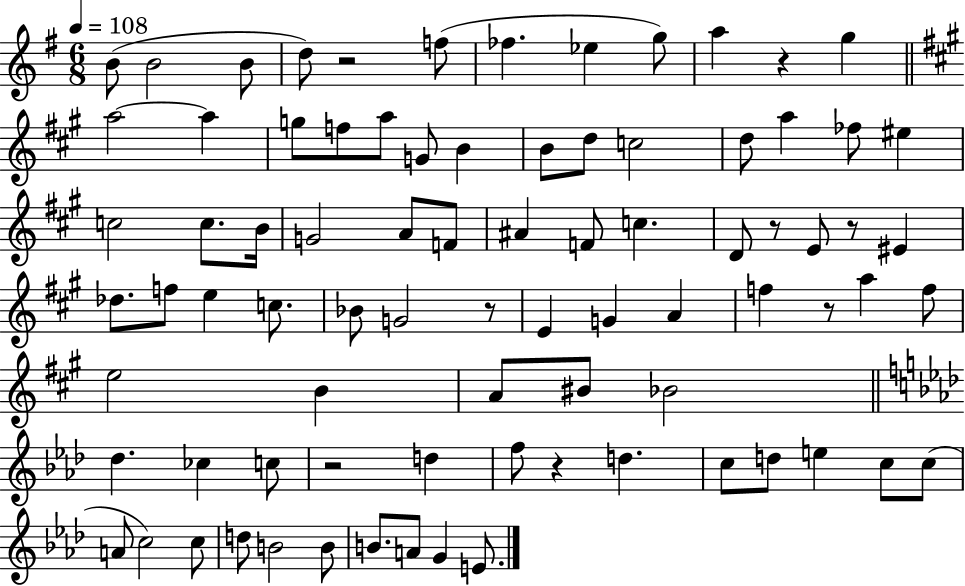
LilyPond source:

{
  \clef treble
  \numericTimeSignature
  \time 6/8
  \key g \major
  \tempo 4 = 108
  b'8( b'2 b'8 | d''8) r2 f''8( | fes''4. ees''4 g''8) | a''4 r4 g''4 | \break \bar "||" \break \key a \major a''2~ a''4 | g''8 f''8 a''8 g'8 b'4 | b'8 d''8 c''2 | d''8 a''4 fes''8 eis''4 | \break c''2 c''8. b'16 | g'2 a'8 f'8 | ais'4 f'8 c''4. | d'8 r8 e'8 r8 eis'4 | \break des''8. f''8 e''4 c''8. | bes'8 g'2 r8 | e'4 g'4 a'4 | f''4 r8 a''4 f''8 | \break e''2 b'4 | a'8 bis'8 bes'2 | \bar "||" \break \key aes \major des''4. ces''4 c''8 | r2 d''4 | f''8 r4 d''4. | c''8 d''8 e''4 c''8 c''8( | \break a'8 c''2) c''8 | d''8 b'2 b'8 | b'8. a'8 g'4 e'8. | \bar "|."
}